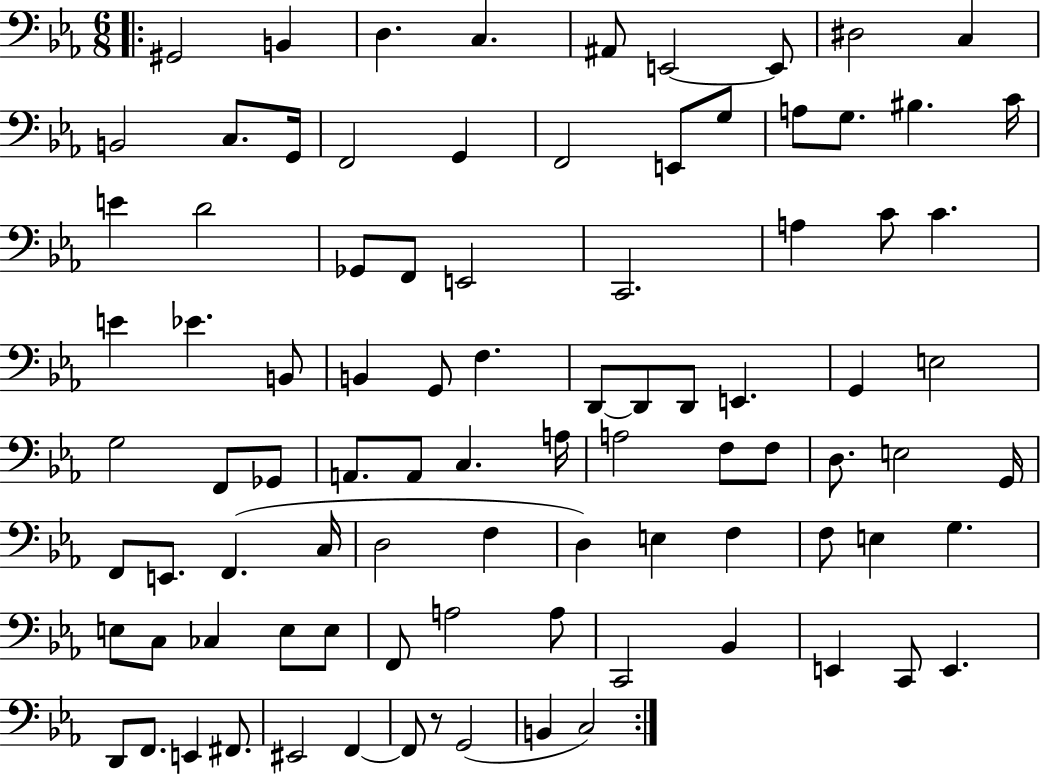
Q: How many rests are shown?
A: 1